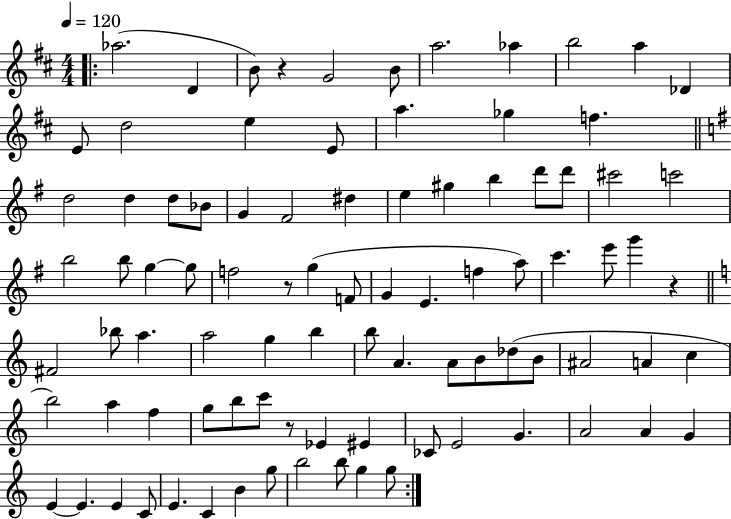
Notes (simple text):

Ab5/h. D4/q B4/e R/q G4/h B4/e A5/h. Ab5/q B5/h A5/q Db4/q E4/e D5/h E5/q E4/e A5/q. Gb5/q F5/q. D5/h D5/q D5/e Bb4/e G4/q F#4/h D#5/q E5/q G#5/q B5/q D6/e D6/e C#6/h C6/h B5/h B5/e G5/q G5/e F5/h R/e G5/q F4/e G4/q E4/q. F5/q A5/e C6/q. E6/e G6/q R/q F#4/h Bb5/e A5/q. A5/h G5/q B5/q B5/e A4/q. A4/e B4/e Db5/e B4/e A#4/h A4/q C5/q B5/h A5/q F5/q G5/e B5/e C6/e R/e Eb4/q E#4/q Cb4/e E4/h G4/q. A4/h A4/q G4/q E4/q E4/q. E4/q C4/e E4/q. C4/q B4/q G5/e B5/h B5/e G5/q G5/e